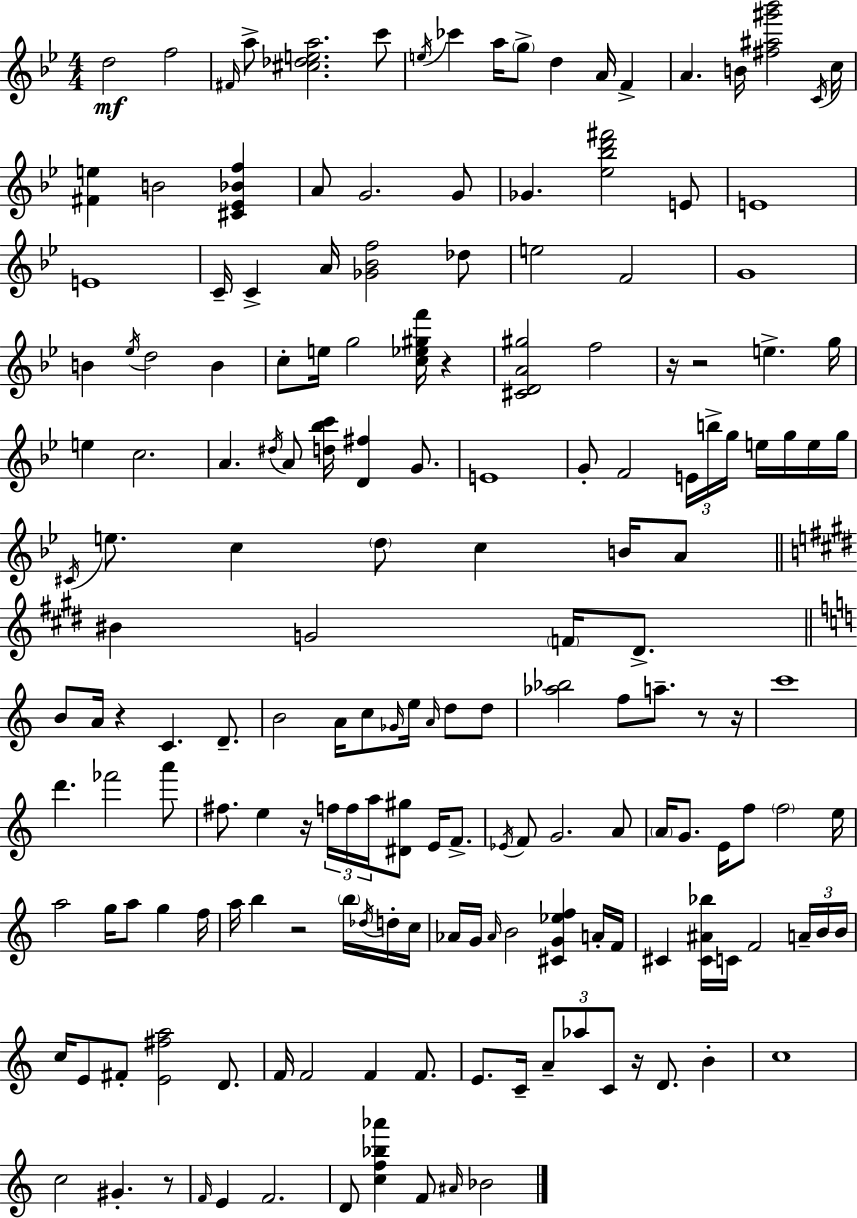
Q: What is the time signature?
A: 4/4